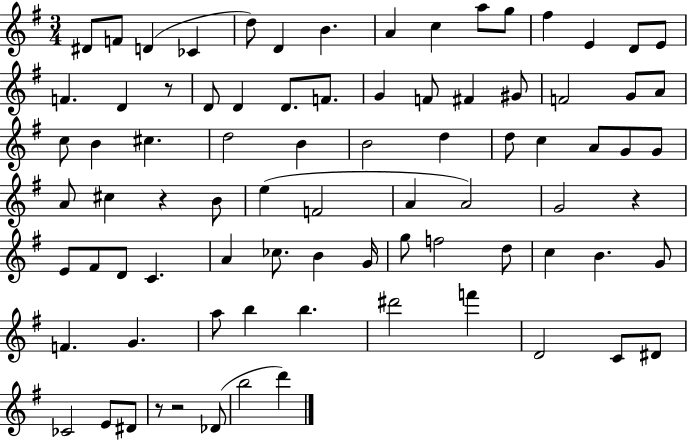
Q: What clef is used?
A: treble